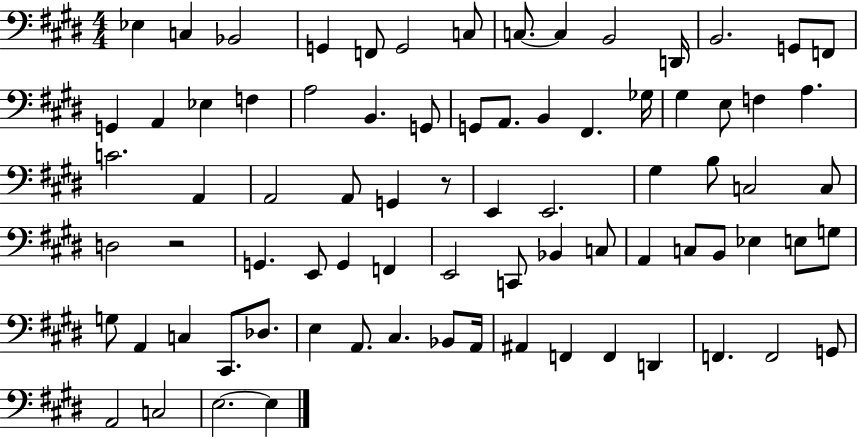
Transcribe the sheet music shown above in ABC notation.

X:1
T:
M:4/4
L:1/8
K:E clef=bass
_E,2 =C,2 _B,,4 | =G,,2 =F,, =G,,4 =C, | =C,3/2- =C,2 B,,4 =D,,/2 | B,,6 =G,, =F,, |
=G,,2 A,,2 _E,2 =F,2 | A,4 B,,3 =G,, | =G,, A,,3/2 B,,2 F,,3 _G,/2 | G,2 E, =F,2 A,3 |
=C6 A,,2 | A,,4 A,, =G,,2 z | E,,2 E,,6 | G,2 B, =C,4 =C, |
=D,4 z4 | =G,,3 E,, =G,,2 =F,,2 | E,,4 =C,, _B,,2 =C, | A,,2 =C, B,, _E,2 =E, =G, |
=G, A,,2 =C,2 ^C,,3/2 _D,3/2 | E,2 A,,3/2 C,3 _B,, A,,/2 | ^A,,2 =F,,2 =F,,2 =D,,2 | =F,,3 =F,,4 =G,, |
A,,4 =C,4 | E,6- E,2 |]